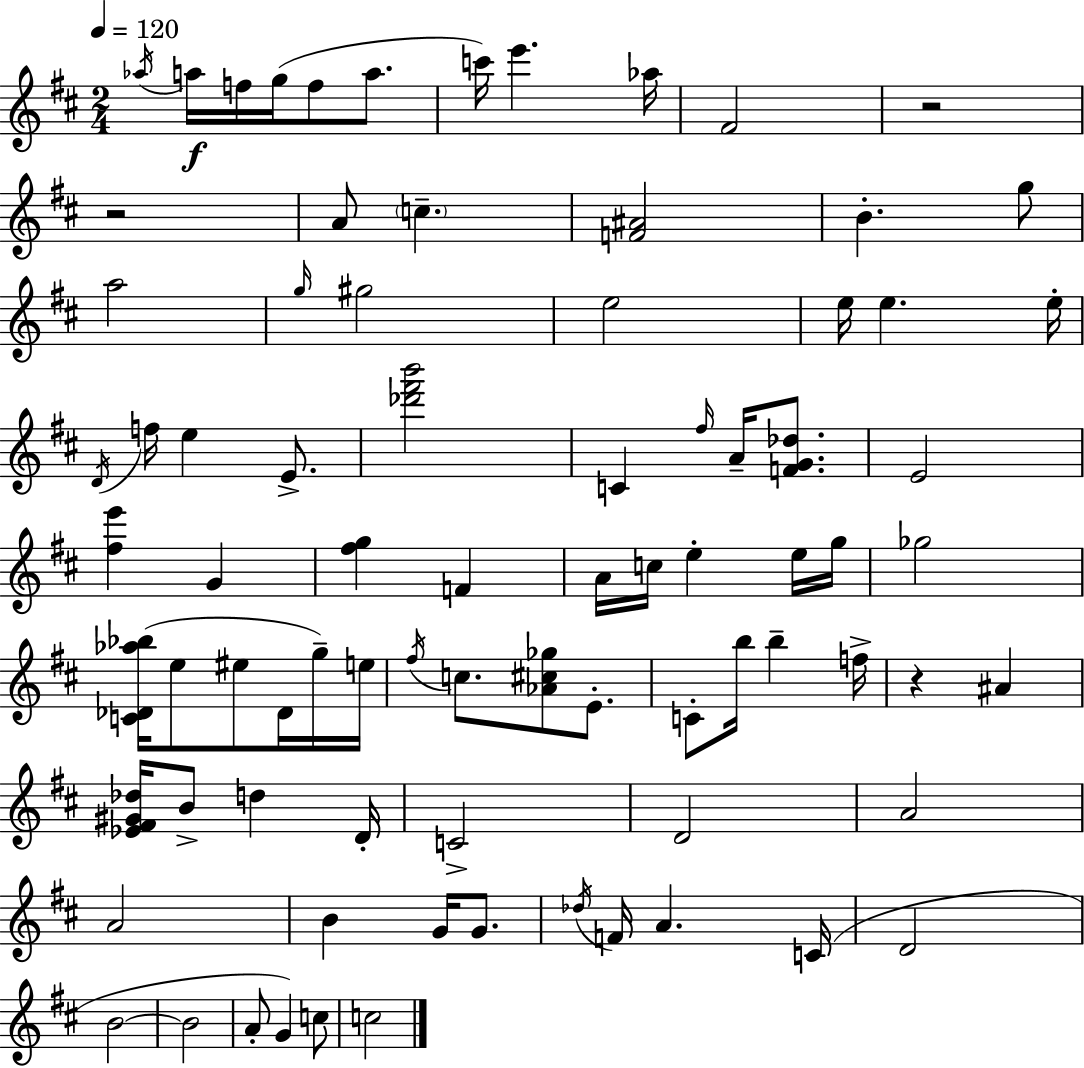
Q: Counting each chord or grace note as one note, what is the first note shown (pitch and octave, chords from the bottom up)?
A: Ab5